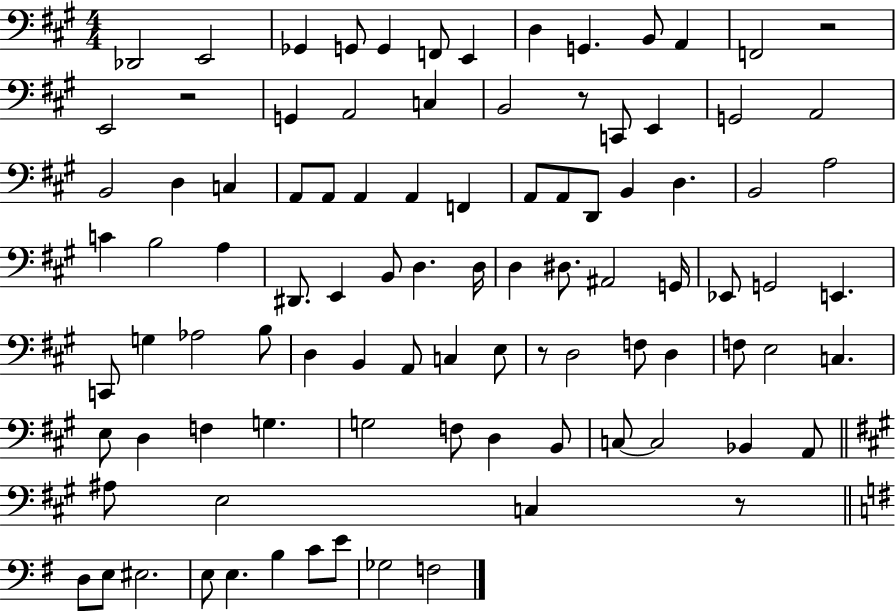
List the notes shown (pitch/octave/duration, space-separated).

Db2/h E2/h Gb2/q G2/e G2/q F2/e E2/q D3/q G2/q. B2/e A2/q F2/h R/h E2/h R/h G2/q A2/h C3/q B2/h R/e C2/e E2/q G2/h A2/h B2/h D3/q C3/q A2/e A2/e A2/q A2/q F2/q A2/e A2/e D2/e B2/q D3/q. B2/h A3/h C4/q B3/h A3/q D#2/e. E2/q B2/e D3/q. D3/s D3/q D#3/e. A#2/h G2/s Eb2/e G2/h E2/q. C2/e G3/q Ab3/h B3/e D3/q B2/q A2/e C3/q E3/e R/e D3/h F3/e D3/q F3/e E3/h C3/q. E3/e D3/q F3/q G3/q. G3/h F3/e D3/q B2/e C3/e C3/h Bb2/q A2/e A#3/e E3/h C3/q R/e D3/e E3/e E#3/h. E3/e E3/q. B3/q C4/e E4/e Gb3/h F3/h